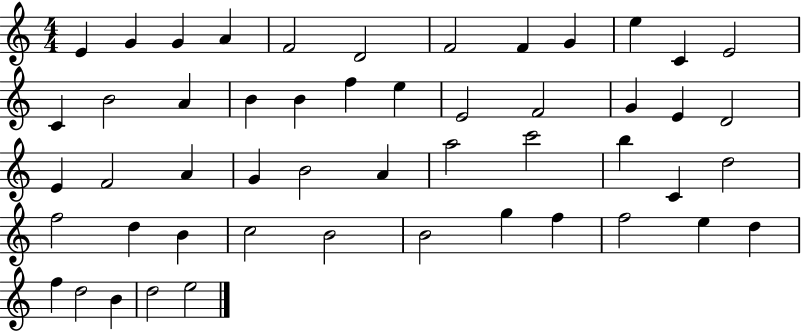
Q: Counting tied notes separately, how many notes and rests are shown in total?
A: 51